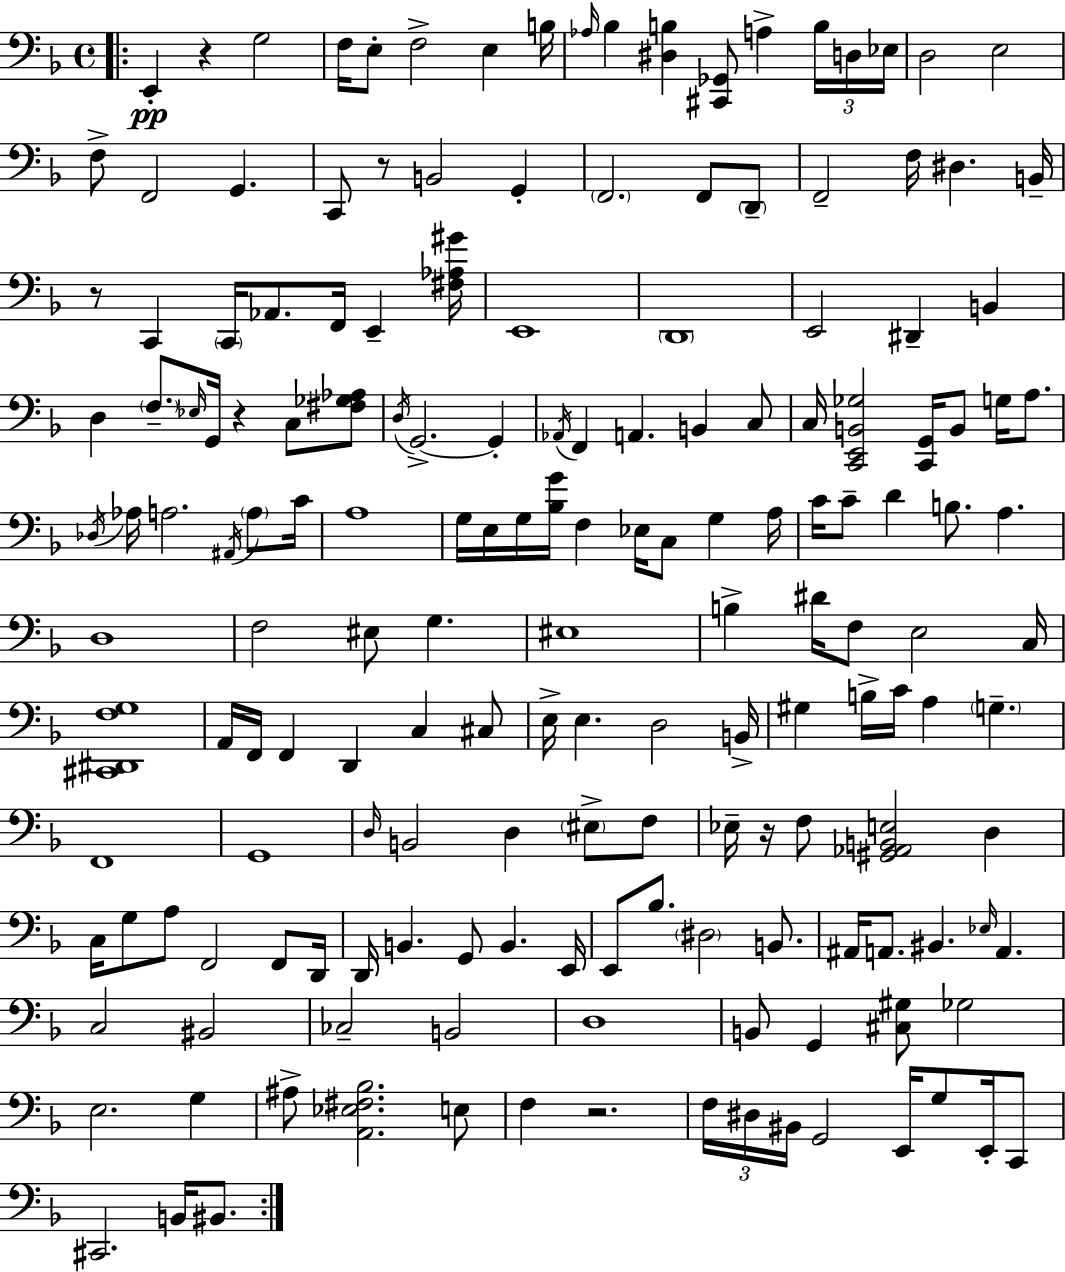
X:1
T:
M:C
L:1/8
K:F clef=bass
|: !pp!.E,,2 z2 G,4 | F,/2 .E, !accent!F,4 E,2 =B,/2 | {_A,/2} B,2 [^D,=B,]2 [^C,,_G,,] !accent!=A,2 (3=B,/2 =D,/2 _E,/2 | D,4 E,4 |
!accent!F, F,,4 G,,3 | C,, z =B,,4 .G,,2 | F,,6 F,, !tenuto!D,, | !tenuto!F,,4 F,/2 ^D,3 !tenuto!=B,,/2 |
z C,,2 C,,/2 _A,,3/2 F,,/2 !tenuto!E,,2 [^F,_A,^G]/2 | E,,8 | D,,8 | E,,4 !tenuto!^D,,2 =B,,2 |
D,2 !tenuto!F,3/2 {_E,/2} G,,/2 z2 C, [^F,_G,_A,] | {/D,/2} !accent!G,,6- .G,,2 | {/_A,,/2} F,,2 =A,,3 =B,,2 C, | C,/2 [C,,E,,=B,,_G,]4 [C,,=G,,]/2 =B,, =G,/2 A,3/2 |
{/_D,/2} _A,/2 =A,6 {/^A,,/2} =A, C/2 | A,8 | G,/2 E,/2 G,/2 [B,G]/2 F,2 _E,/2 C, G,2 A,/2 | C/2 !tenuto!C D2 =B,3/2 A,3 |
D,8 | F,4 ^E, G,3 | ^E,8 | !accent!=B,2 ^D/2 F, E,4 C,/2 |
[^C,,^D,,F,G,]8 | A,,/2 F,,/2 F,,2 D,,2 C,2 ^C, | !accent!E,/2 E,3 D,4 !accent!=B,,/2 | ^G,2 !accent!=B,/2 C/2 A,2 !tenuto!=G,3 |
F,,8 | G,,8 | {D,/2} =B,,4 D,2 !accent!^E, F, | !tenuto!_E,/2 z/2 F, [^G,,_A,,=B,,=E,]4 D,2 |
C,/2 G, A, F,,4 F,, D,,/2 | D,,/2 =B,,3 G,, =B,,3 E,,/2 | E,, B,3/2 ^D,4 =B,,3/2 | ^A,,/2 =A,,3/2 ^B,,3 {_E,/2} =A,,3 |
C,4 ^B,,4 | !tenuto!_C,4 =B,,4 | D,8 | =B,, G,,2 [^C,^G,] _G,4 |
E,6 G,2 | !accent!^A, [=A,,_E,^F,B,]6 =E, | F,2 z6 | (3F,/2 ^D,/2 ^B,,/2 G,,4 E,,/2 G, .E,,/2 C,, |
^C,,6 =B,,/2 ^B,,3/2 :|